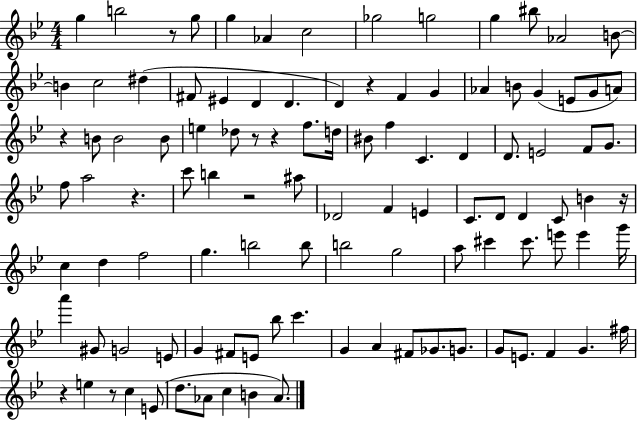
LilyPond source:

{
  \clef treble
  \numericTimeSignature
  \time 4/4
  \key bes \major
  g''4 b''2 r8 g''8 | g''4 aes'4 c''2 | ges''2 g''2 | g''4 bis''8 aes'2 b'8~ | \break b'4 c''2 dis''4( | fis'8 eis'4 d'4 d'4. | d'4) r4 f'4 g'4 | aes'4 b'8 g'4( e'8 g'8 a'8) | \break r4 b'8 b'2 b'8 | e''4 des''8 r8 r4 f''8. d''16 | bis'8 f''4 c'4. d'4 | d'8. e'2 f'8 g'8. | \break f''8 a''2 r4. | c'''8 b''4 r2 ais''8 | des'2 f'4 e'4 | c'8. d'8 d'4 c'8 b'4 r16 | \break c''4 d''4 f''2 | g''4. b''2 b''8 | b''2 g''2 | a''8 cis'''4 cis'''8. e'''8 e'''4 g'''16 | \break a'''4 gis'8 g'2 e'8 | g'4 fis'8 e'8 bes''8 c'''4. | g'4 a'4 fis'8 ges'8. g'8. | g'8 e'8. f'4 g'4. fis''16 | \break r4 e''4 r8 c''4 e'8( | d''8. aes'8 c''4 b'4 aes'8.) | \bar "|."
}